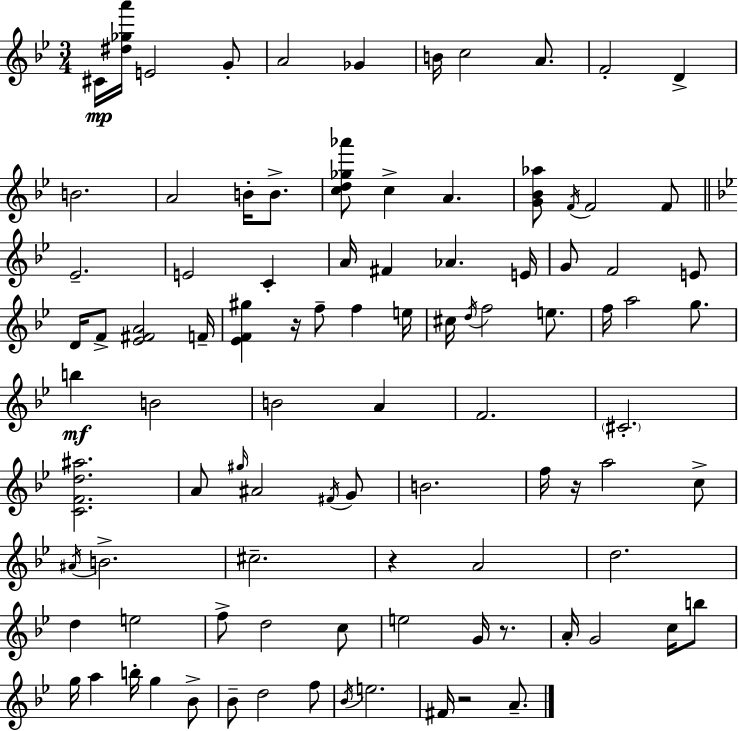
C#4/s [D#5,Gb5,A6]/s E4/h G4/e A4/h Gb4/q B4/s C5/h A4/e. F4/h D4/q B4/h. A4/h B4/s B4/e. [C5,D5,Gb5,Ab6]/e C5/q A4/q. [G4,Bb4,Ab5]/e {F4/s} F4/h F4/e Eb4/h. E4/h C4/q A4/s F#4/q Ab4/q. E4/s G4/e F4/h E4/e D4/s F4/e [Eb4,F#4,A4]/h F4/s [Eb4,F4,G#5]/q R/s F5/e F5/q E5/s C#5/s {D5/s} F5/h E5/e. F5/s A5/h G5/e. B5/q B4/h B4/h A4/q F4/h. C#4/h. [C4,F4,D5,A#5]/h. A4/e {G#5/s} A#4/h {F#4/s} G4/e B4/h. F5/s R/s A5/h C5/e {A#4/s} B4/h. C#5/h. R/q A4/h D5/h. D5/q E5/h F5/e D5/h C5/e E5/h G4/s R/e. A4/s G4/h C5/s B5/e G5/s A5/q B5/s G5/q Bb4/e Bb4/e D5/h F5/e {Bb4/s} E5/h. F#4/s R/h A4/e.